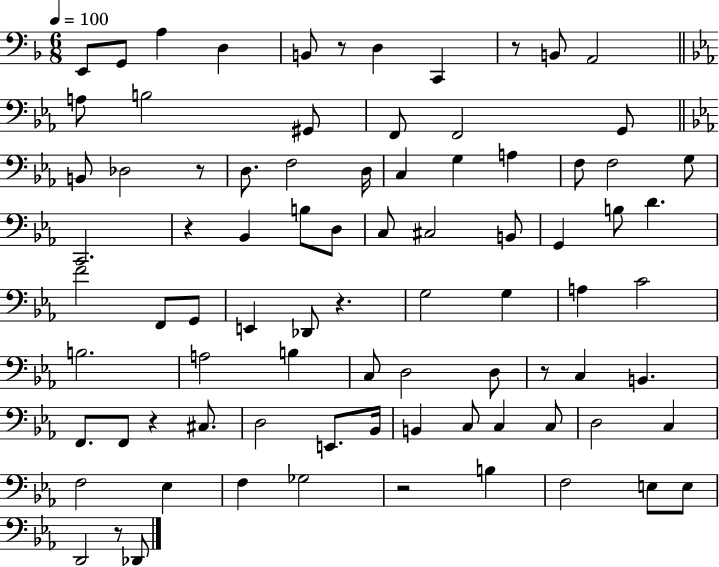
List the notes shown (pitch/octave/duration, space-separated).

E2/e G2/e A3/q D3/q B2/e R/e D3/q C2/q R/e B2/e A2/h A3/e B3/h G#2/e F2/e F2/h G2/e B2/e Db3/h R/e D3/e. F3/h D3/s C3/q G3/q A3/q F3/e F3/h G3/e C2/h. R/q Bb2/q B3/e D3/e C3/e C#3/h B2/e G2/q B3/e D4/q. F4/h F2/e G2/e E2/q Db2/e R/q. G3/h G3/q A3/q C4/h B3/h. A3/h B3/q C3/e D3/h D3/e R/e C3/q B2/q. F2/e. F2/e R/q C#3/e. D3/h E2/e. Bb2/s B2/q C3/e C3/q C3/e D3/h C3/q F3/h Eb3/q F3/q Gb3/h R/h B3/q F3/h E3/e E3/e D2/h R/e Db2/e